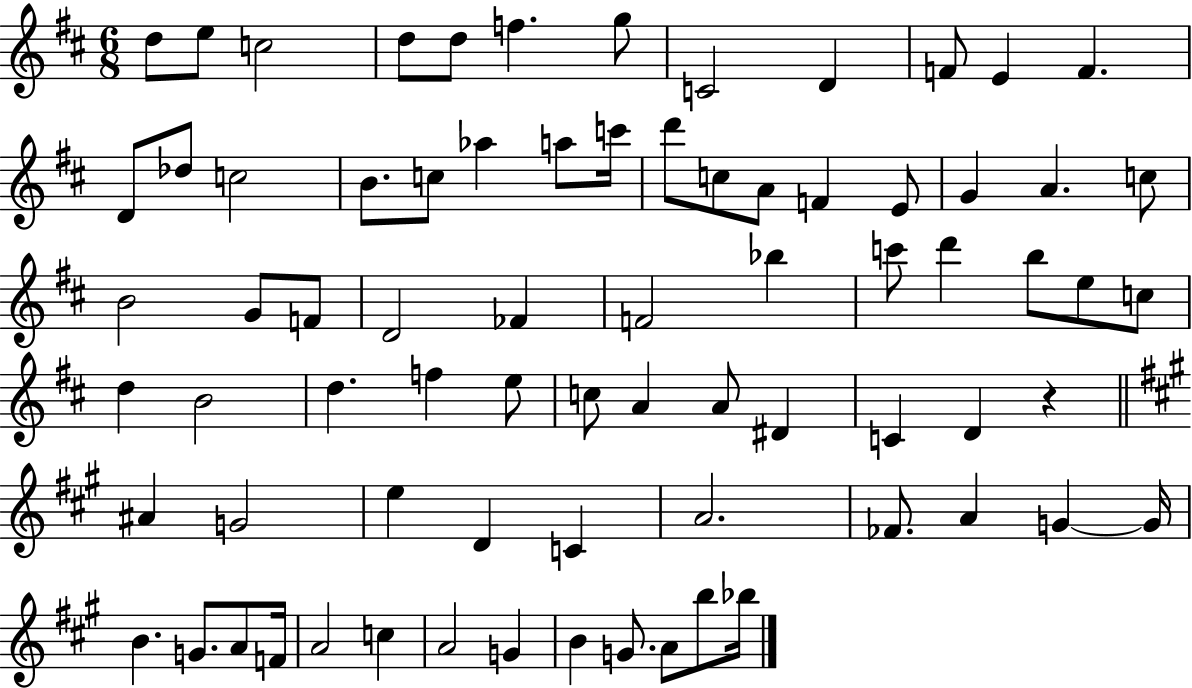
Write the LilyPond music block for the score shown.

{
  \clef treble
  \numericTimeSignature
  \time 6/8
  \key d \major
  d''8 e''8 c''2 | d''8 d''8 f''4. g''8 | c'2 d'4 | f'8 e'4 f'4. | \break d'8 des''8 c''2 | b'8. c''8 aes''4 a''8 c'''16 | d'''8 c''8 a'8 f'4 e'8 | g'4 a'4. c''8 | \break b'2 g'8 f'8 | d'2 fes'4 | f'2 bes''4 | c'''8 d'''4 b''8 e''8 c''8 | \break d''4 b'2 | d''4. f''4 e''8 | c''8 a'4 a'8 dis'4 | c'4 d'4 r4 | \break \bar "||" \break \key a \major ais'4 g'2 | e''4 d'4 c'4 | a'2. | fes'8. a'4 g'4~ g'16 | \break b'4. g'8. a'8 f'16 | a'2 c''4 | a'2 g'4 | b'4 g'8. a'8 b''8 bes''16 | \break \bar "|."
}